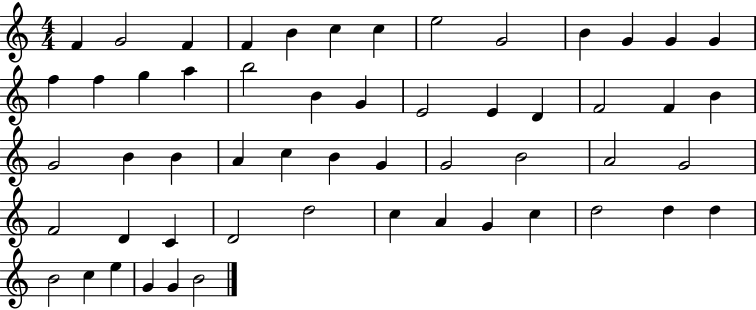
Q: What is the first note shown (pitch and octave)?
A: F4